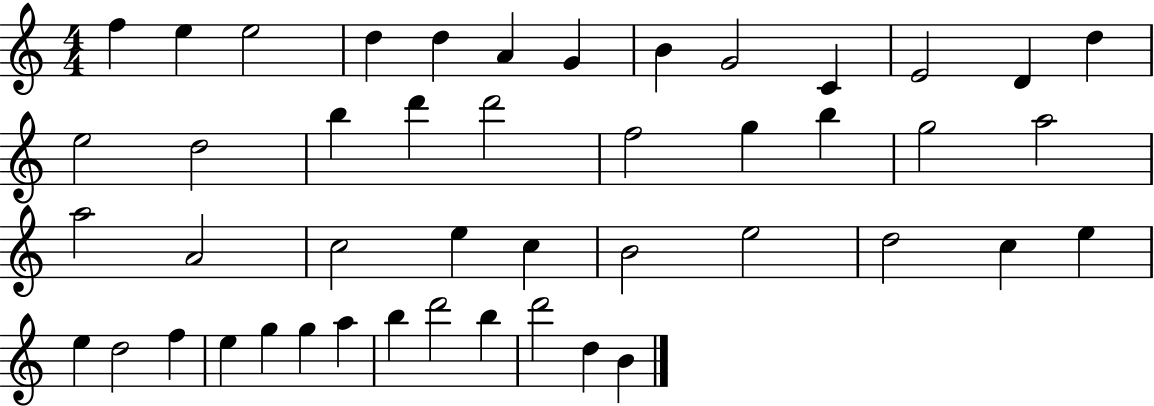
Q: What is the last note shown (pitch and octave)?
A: B4